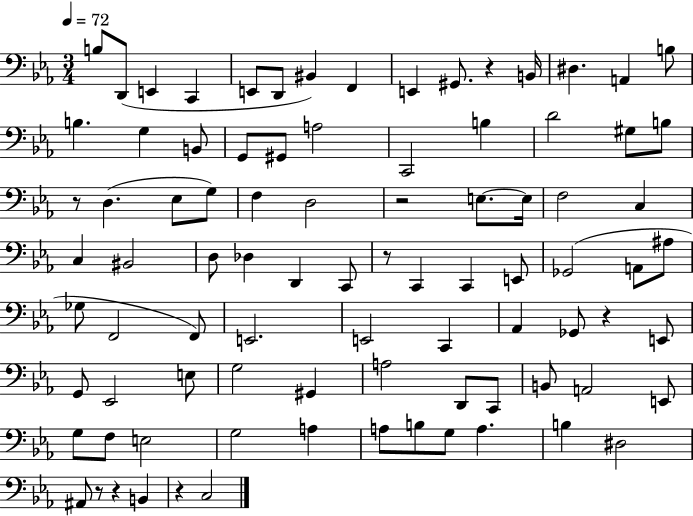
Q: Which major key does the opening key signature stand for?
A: Eb major